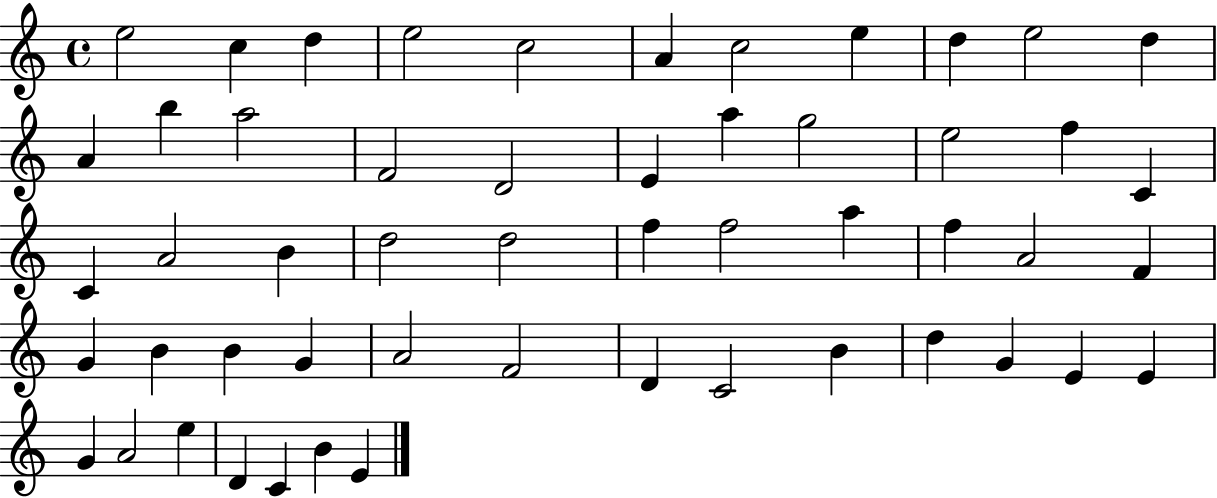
E5/h C5/q D5/q E5/h C5/h A4/q C5/h E5/q D5/q E5/h D5/q A4/q B5/q A5/h F4/h D4/h E4/q A5/q G5/h E5/h F5/q C4/q C4/q A4/h B4/q D5/h D5/h F5/q F5/h A5/q F5/q A4/h F4/q G4/q B4/q B4/q G4/q A4/h F4/h D4/q C4/h B4/q D5/q G4/q E4/q E4/q G4/q A4/h E5/q D4/q C4/q B4/q E4/q